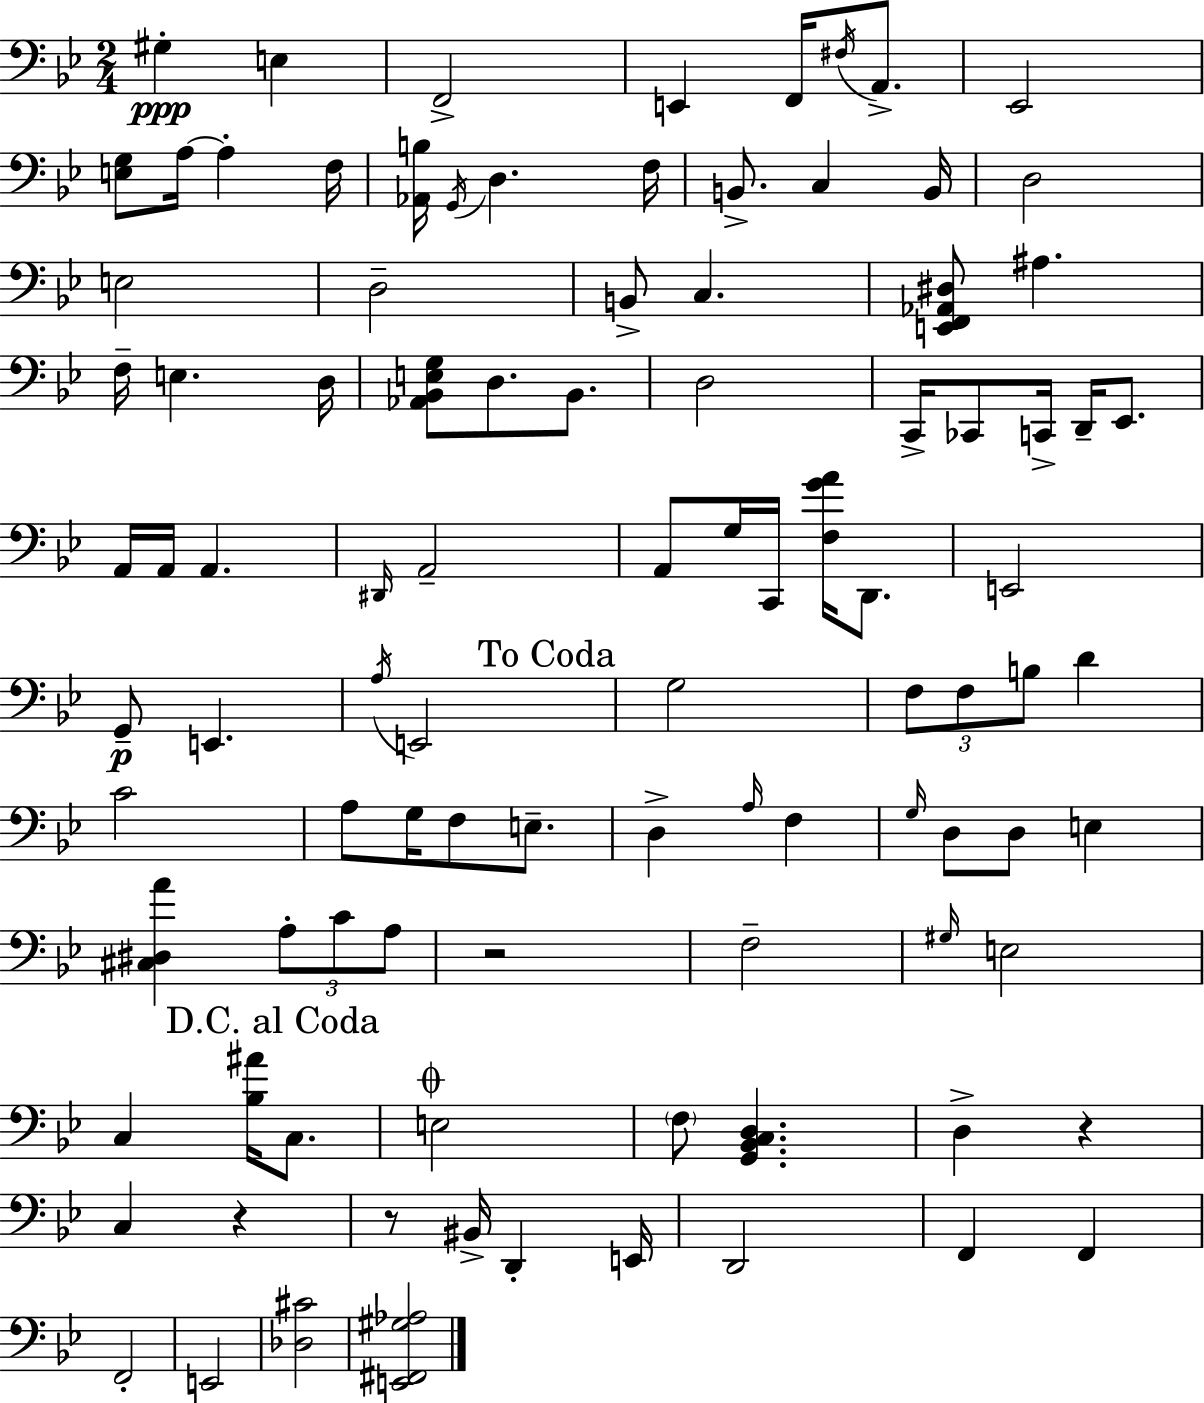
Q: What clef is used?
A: bass